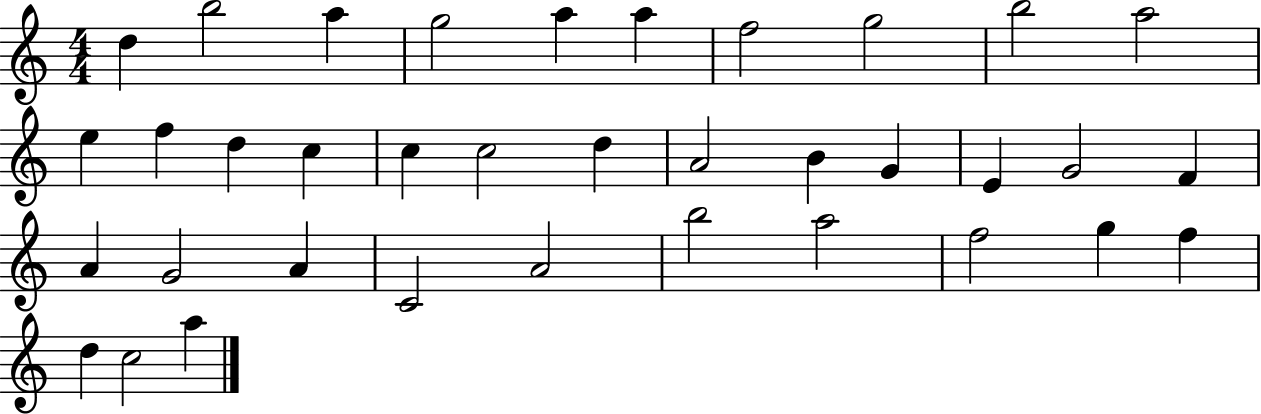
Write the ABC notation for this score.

X:1
T:
M:4/4
L:1/8
K:C
d2 b4 a2 | g4 a2 a2 | f4 g4 | b4 a4 |
e2 f2 d2 c2 | c2 c4 d2 | A4 B2 G2 | E2 G4 F2 |
A2 G4 A2 | C4 A4 | b4 a4 | f4 g2 f2 |
d2 c4 a2 |]